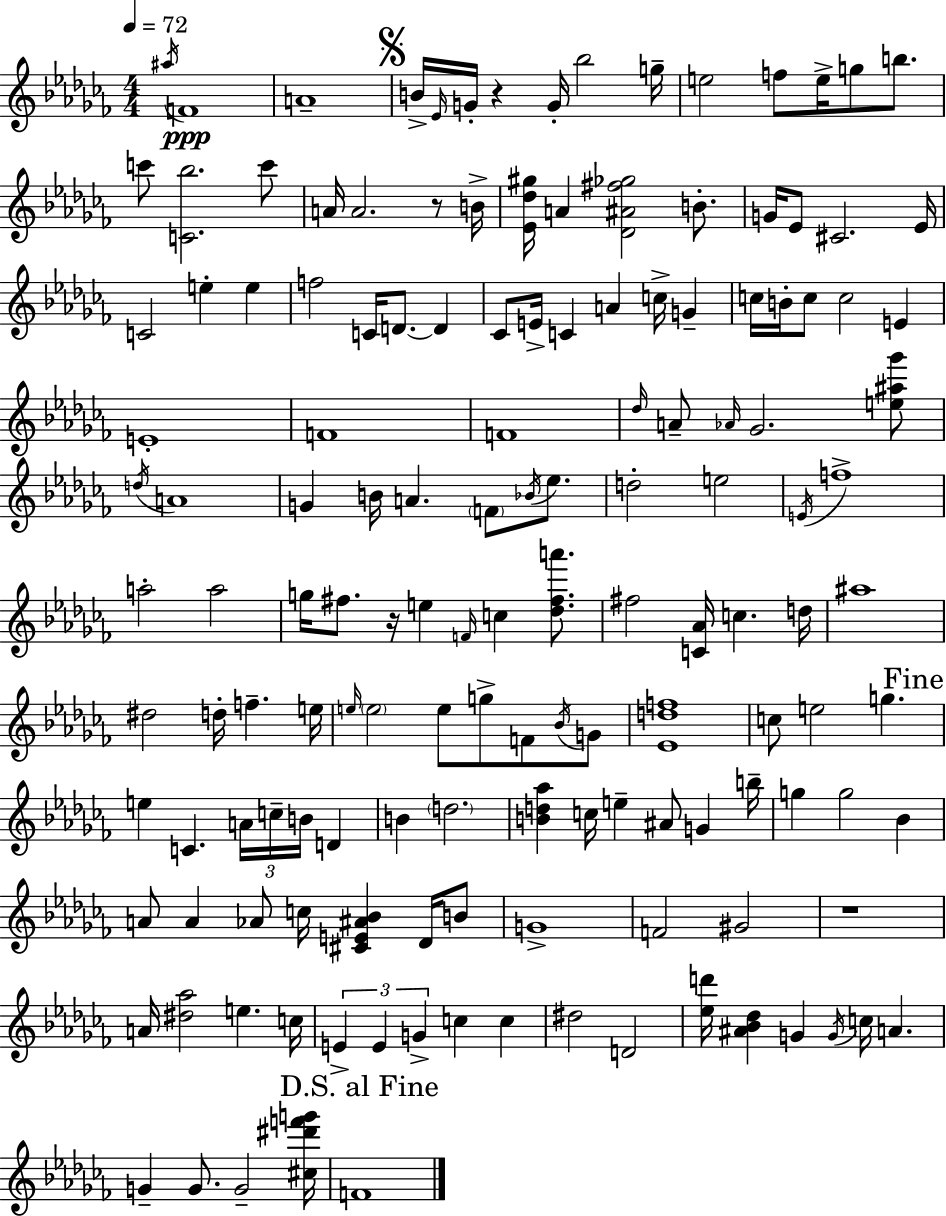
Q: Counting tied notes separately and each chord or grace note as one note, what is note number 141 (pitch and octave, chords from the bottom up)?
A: G4